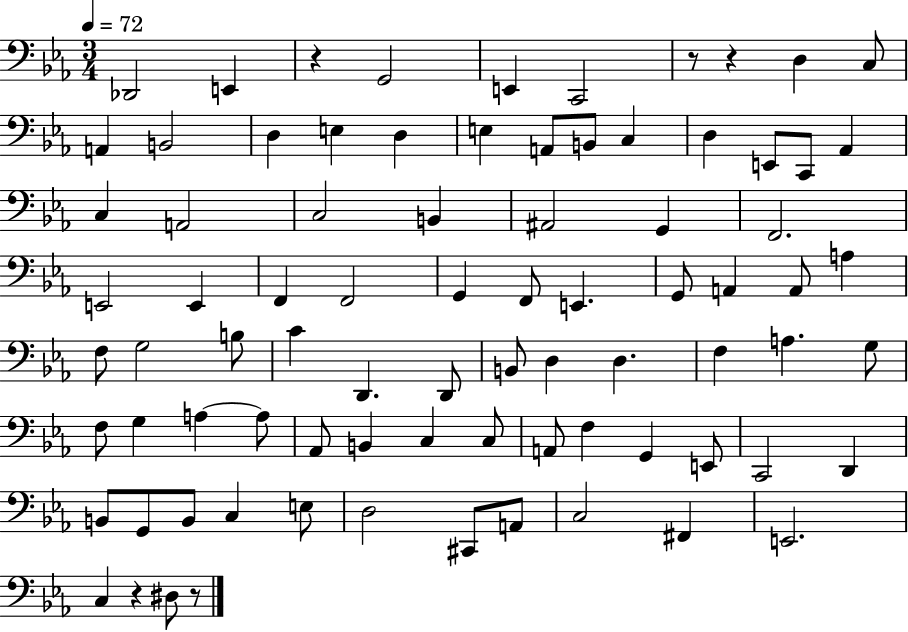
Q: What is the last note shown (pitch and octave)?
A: D#3